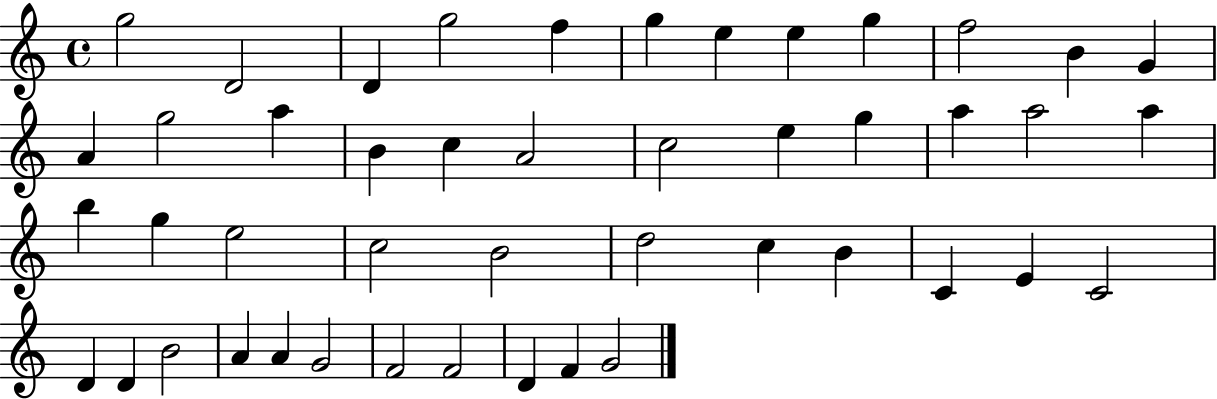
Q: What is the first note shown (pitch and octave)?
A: G5